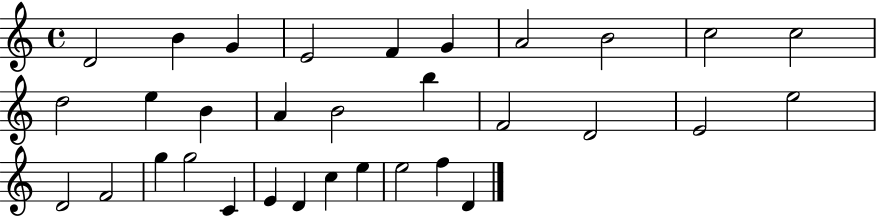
{
  \clef treble
  \time 4/4
  \defaultTimeSignature
  \key c \major
  d'2 b'4 g'4 | e'2 f'4 g'4 | a'2 b'2 | c''2 c''2 | \break d''2 e''4 b'4 | a'4 b'2 b''4 | f'2 d'2 | e'2 e''2 | \break d'2 f'2 | g''4 g''2 c'4 | e'4 d'4 c''4 e''4 | e''2 f''4 d'4 | \break \bar "|."
}